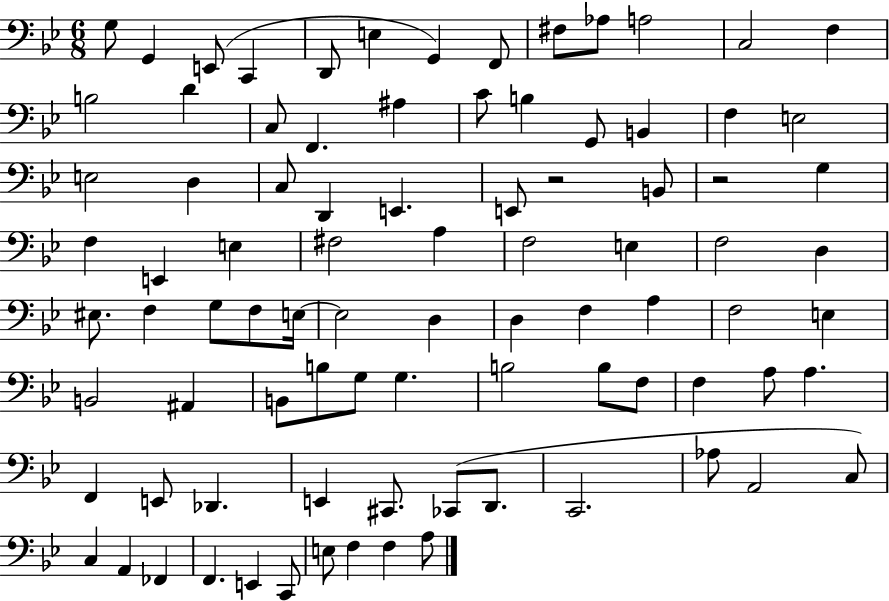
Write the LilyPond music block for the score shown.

{
  \clef bass
  \numericTimeSignature
  \time 6/8
  \key bes \major
  g8 g,4 e,8( c,4 | d,8 e4 g,4) f,8 | fis8 aes8 a2 | c2 f4 | \break b2 d'4 | c8 f,4. ais4 | c'8 b4 g,8 b,4 | f4 e2 | \break e2 d4 | c8 d,4 e,4. | e,8 r2 b,8 | r2 g4 | \break f4 e,4 e4 | fis2 a4 | f2 e4 | f2 d4 | \break eis8. f4 g8 f8 e16~ | e2 d4 | d4 f4 a4 | f2 e4 | \break b,2 ais,4 | b,8 b8 g8 g4. | b2 b8 f8 | f4 a8 a4. | \break f,4 e,8 des,4. | e,4 cis,8. ces,8( d,8. | c,2. | aes8 a,2 c8) | \break c4 a,4 fes,4 | f,4. e,4 c,8 | e8 f4 f4 a8 | \bar "|."
}